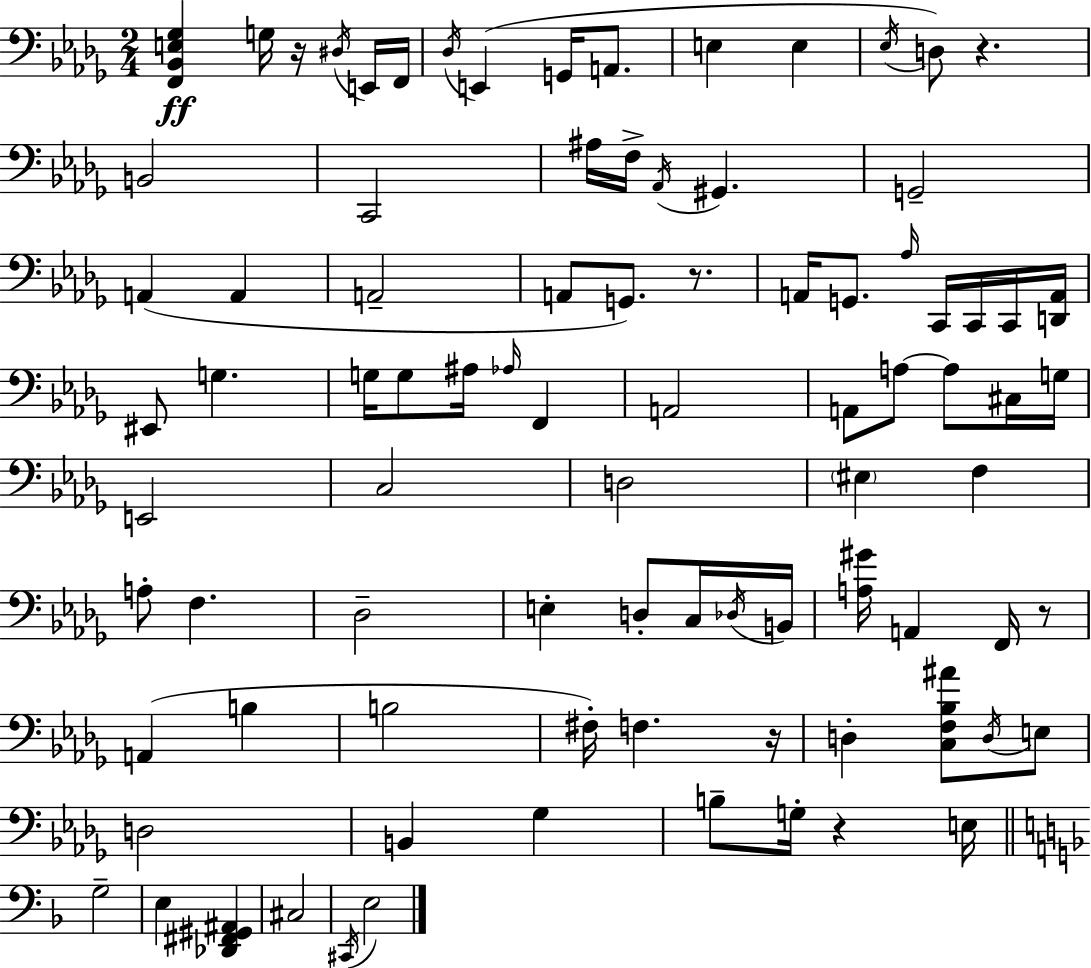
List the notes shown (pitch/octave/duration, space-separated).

[F2,Bb2,E3,Gb3]/q G3/s R/s {D#3/s} E2/s F2/s {Db3/s} E2/q G2/s A2/e. E3/q E3/q {Eb3/s} D3/e R/q. B2/h C2/h A#3/s F3/s {Ab2/s} G#2/q. G2/h A2/q A2/q A2/h A2/e G2/e. R/e. A2/s G2/e. {Ab3/s} C2/s C2/s C2/s [D2,A2]/s E#2/e G3/q. G3/s G3/e A#3/s {Ab3/s} F2/q A2/h A2/e A3/e A3/e C#3/s G3/s E2/h C3/h D3/h E#3/q F3/q A3/e F3/q. Db3/h E3/q D3/e C3/s {Db3/s} B2/s [A3,G#4]/s A2/q F2/s R/e A2/q B3/q B3/h F#3/s F3/q. R/s D3/q [C3,F3,Bb3,A#4]/e {D3/s} E3/e D3/h B2/q Gb3/q B3/e G3/s R/q E3/s G3/h E3/q [Db2,F#2,G#2,A#2]/q C#3/h {C#2/s} E3/h